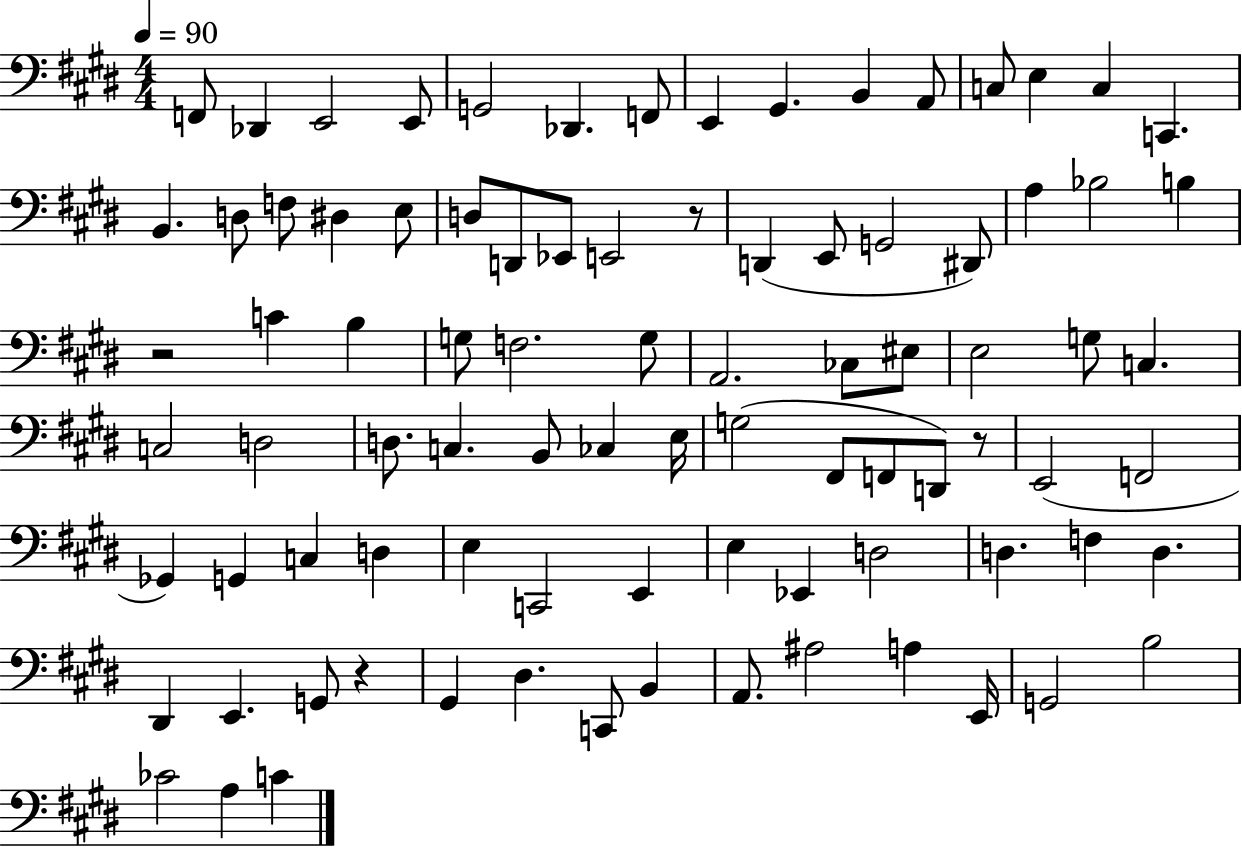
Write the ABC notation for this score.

X:1
T:
M:4/4
L:1/8
Q:1/4=90
K:E clef=bass
=F,, _D,,2 E,,4 E,, | =G,,4 _D,,3 =F,, | E,,2 G,,3 B,,2 A,, | =C, E,2 =C,2 =C,,3 |
B,,3 =D, =F, ^D,2 E, | =D, =D,, _E,, =E,,4 z | (=D,,2 E,, =G,,4 ^D,,) | A,2 _B,4 =B,2 |
z4 =C2 B,2 | =G, =F,6 =G, | A,,6 _C, ^E, | E,4 =G, =C,3 |
=C,4 =D,4 | =D,3/2 =C,3 B,, _C,2 E,/2 | (=G,4 F,, =F,, =D,,) z | (E,,4 =F,,4 |
_G,,2) =G,,2 =C,2 =D,2 | E,2 =C,,4 E,,2 | E,2 _E,,2 =D,4 | =D,3 =F,2 =D,3 |
D,,2 E,,3 =G,, z2 | G,,2 D,3 =C,, B,,2 | A,,3/2 ^A,4 =A,2 E,,/2 | =G,,4 B,4 |
_C4 A,2 =C2 |]